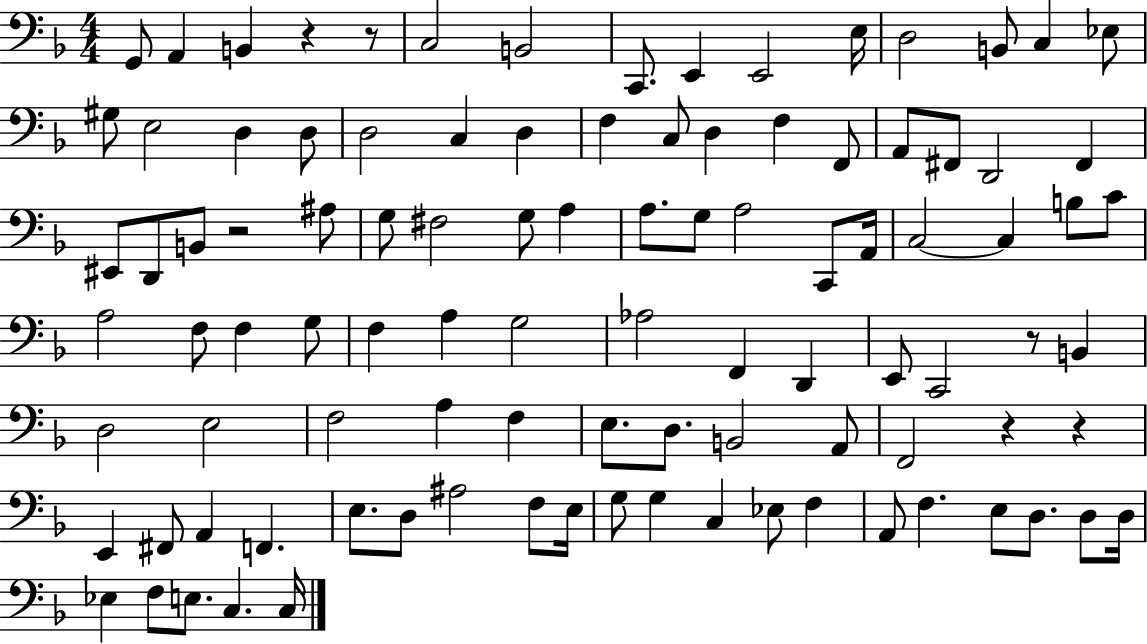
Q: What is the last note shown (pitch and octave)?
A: C3